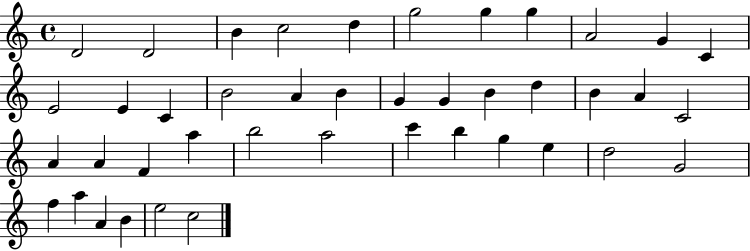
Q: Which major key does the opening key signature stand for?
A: C major